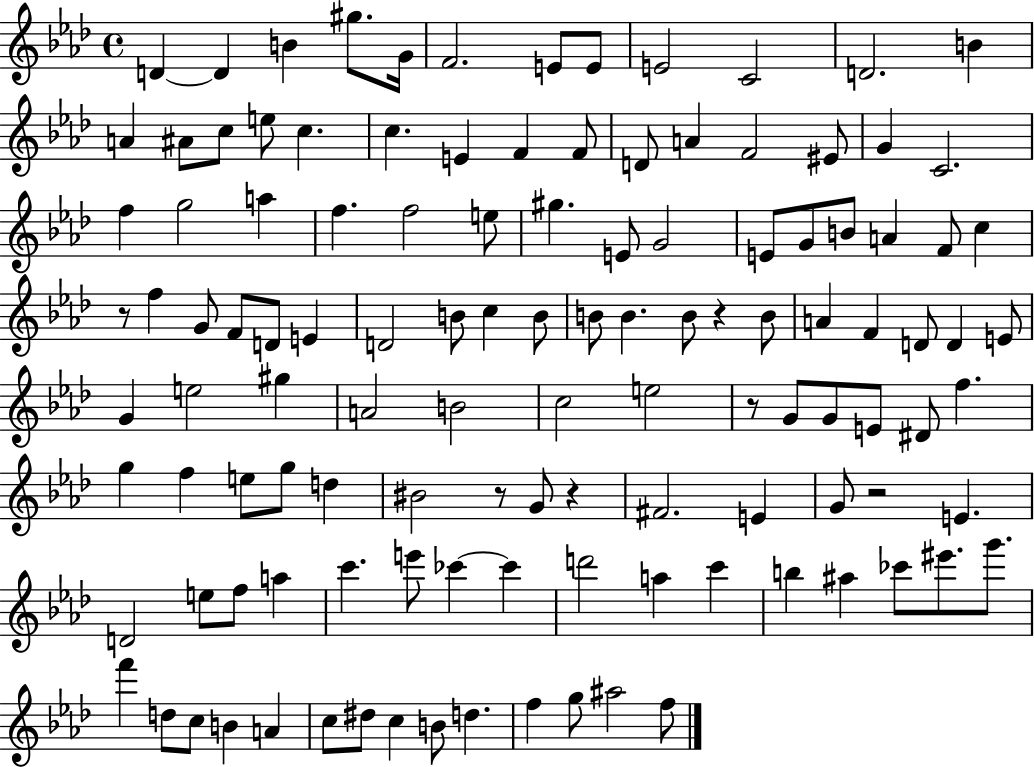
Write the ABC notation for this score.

X:1
T:
M:C
L:1/8
K:Ab
=D2- =D2 =B2 ^g3/2 =G/2 | F6 =E =E | =E4 C4 | =D6 =B2 |
=A2 ^A c =e c3 | c3 =E2 F2 F | =D =A2 F4 ^E | G2 C6 |
f2 g4 =a2 | f3 f4 =e | ^g3 =E =G4 | =E G =B =A2 F c2 |
z f2 G F =D =E2 | =D4 =B c2 =B | =B =B3 =B z2 =B | =A2 F2 =D =D2 =E |
G2 =e4 ^g2 | =A4 =B4 | c4 =e4 | z G G =E ^D f3 |
g2 f2 =e g =d2 | ^B4 z G z2 | ^F6 =E2 | G z4 =E3 |
=D4 =e f =a2 | c'3 =e' _c'2- _c'2 | =d'4 =a2 c'2 | =b2 ^a2 _c' ^e'3/2 g'3/2 |
f'2 =d c =B2 =A2 | c ^d c2 =B =d3 | f2 g ^a4 f |]